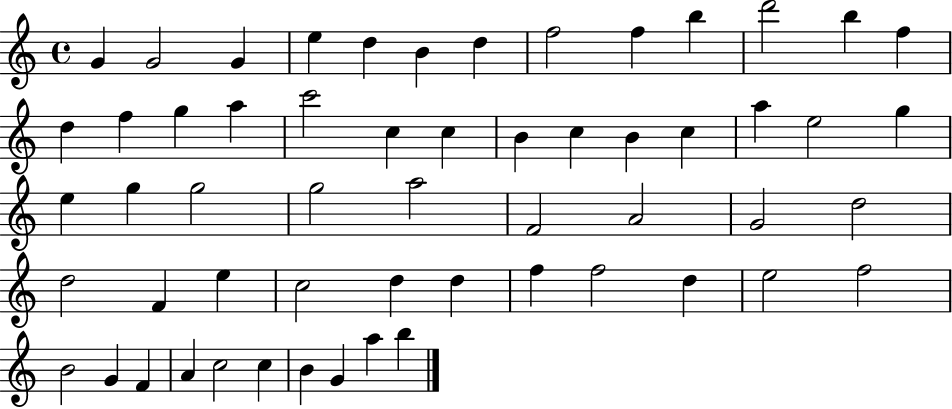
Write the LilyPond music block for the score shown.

{
  \clef treble
  \time 4/4
  \defaultTimeSignature
  \key c \major
  g'4 g'2 g'4 | e''4 d''4 b'4 d''4 | f''2 f''4 b''4 | d'''2 b''4 f''4 | \break d''4 f''4 g''4 a''4 | c'''2 c''4 c''4 | b'4 c''4 b'4 c''4 | a''4 e''2 g''4 | \break e''4 g''4 g''2 | g''2 a''2 | f'2 a'2 | g'2 d''2 | \break d''2 f'4 e''4 | c''2 d''4 d''4 | f''4 f''2 d''4 | e''2 f''2 | \break b'2 g'4 f'4 | a'4 c''2 c''4 | b'4 g'4 a''4 b''4 | \bar "|."
}